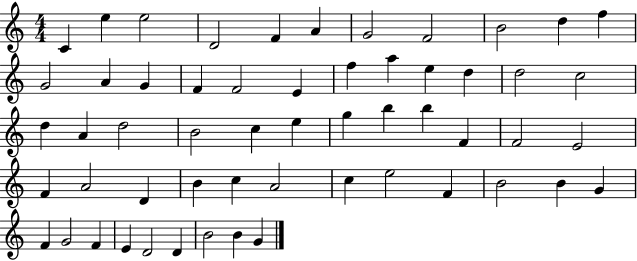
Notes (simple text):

C4/q E5/q E5/h D4/h F4/q A4/q G4/h F4/h B4/h D5/q F5/q G4/h A4/q G4/q F4/q F4/h E4/q F5/q A5/q E5/q D5/q D5/h C5/h D5/q A4/q D5/h B4/h C5/q E5/q G5/q B5/q B5/q F4/q F4/h E4/h F4/q A4/h D4/q B4/q C5/q A4/h C5/q E5/h F4/q B4/h B4/q G4/q F4/q G4/h F4/q E4/q D4/h D4/q B4/h B4/q G4/q